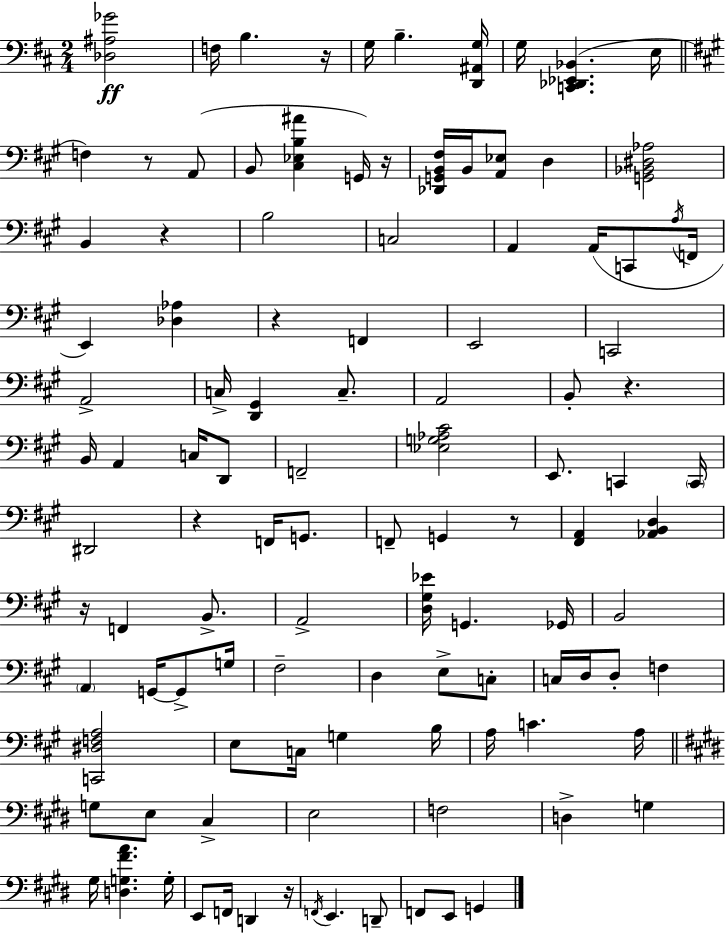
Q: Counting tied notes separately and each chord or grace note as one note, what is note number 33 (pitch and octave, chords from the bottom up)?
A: A2